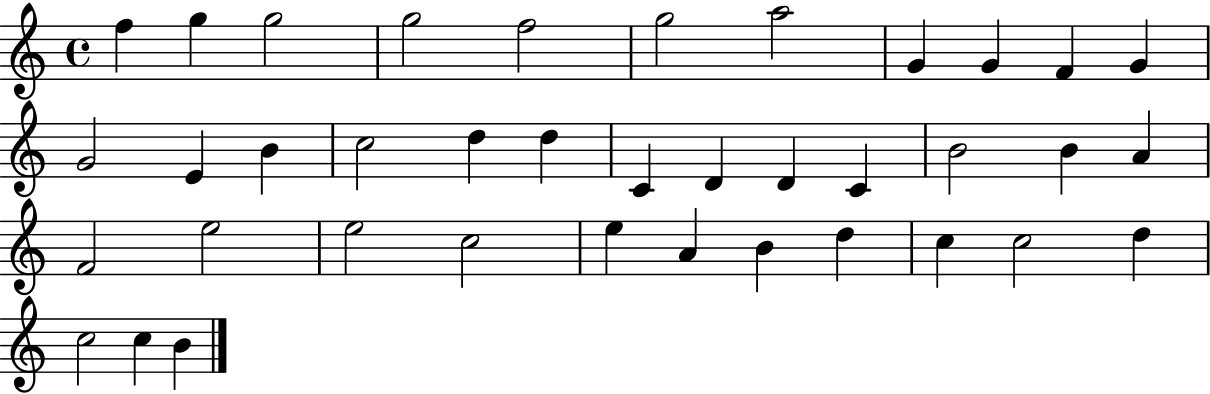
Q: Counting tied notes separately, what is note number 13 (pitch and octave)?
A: E4